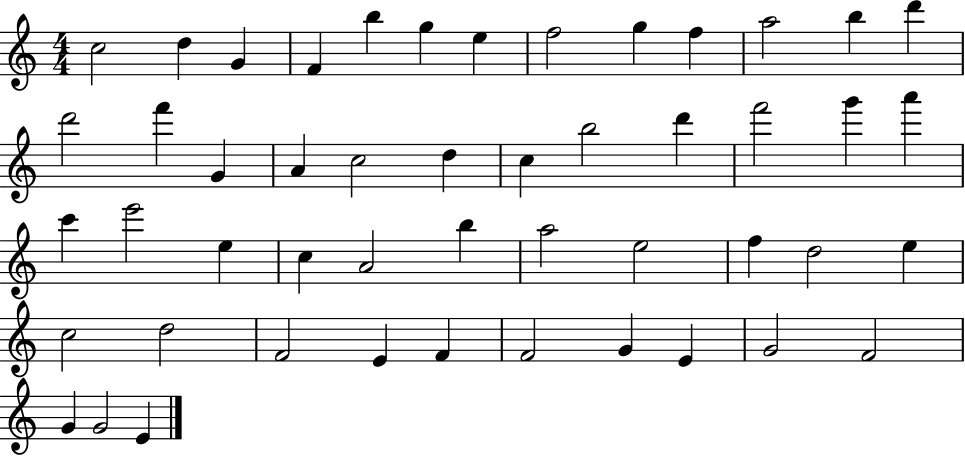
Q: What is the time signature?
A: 4/4